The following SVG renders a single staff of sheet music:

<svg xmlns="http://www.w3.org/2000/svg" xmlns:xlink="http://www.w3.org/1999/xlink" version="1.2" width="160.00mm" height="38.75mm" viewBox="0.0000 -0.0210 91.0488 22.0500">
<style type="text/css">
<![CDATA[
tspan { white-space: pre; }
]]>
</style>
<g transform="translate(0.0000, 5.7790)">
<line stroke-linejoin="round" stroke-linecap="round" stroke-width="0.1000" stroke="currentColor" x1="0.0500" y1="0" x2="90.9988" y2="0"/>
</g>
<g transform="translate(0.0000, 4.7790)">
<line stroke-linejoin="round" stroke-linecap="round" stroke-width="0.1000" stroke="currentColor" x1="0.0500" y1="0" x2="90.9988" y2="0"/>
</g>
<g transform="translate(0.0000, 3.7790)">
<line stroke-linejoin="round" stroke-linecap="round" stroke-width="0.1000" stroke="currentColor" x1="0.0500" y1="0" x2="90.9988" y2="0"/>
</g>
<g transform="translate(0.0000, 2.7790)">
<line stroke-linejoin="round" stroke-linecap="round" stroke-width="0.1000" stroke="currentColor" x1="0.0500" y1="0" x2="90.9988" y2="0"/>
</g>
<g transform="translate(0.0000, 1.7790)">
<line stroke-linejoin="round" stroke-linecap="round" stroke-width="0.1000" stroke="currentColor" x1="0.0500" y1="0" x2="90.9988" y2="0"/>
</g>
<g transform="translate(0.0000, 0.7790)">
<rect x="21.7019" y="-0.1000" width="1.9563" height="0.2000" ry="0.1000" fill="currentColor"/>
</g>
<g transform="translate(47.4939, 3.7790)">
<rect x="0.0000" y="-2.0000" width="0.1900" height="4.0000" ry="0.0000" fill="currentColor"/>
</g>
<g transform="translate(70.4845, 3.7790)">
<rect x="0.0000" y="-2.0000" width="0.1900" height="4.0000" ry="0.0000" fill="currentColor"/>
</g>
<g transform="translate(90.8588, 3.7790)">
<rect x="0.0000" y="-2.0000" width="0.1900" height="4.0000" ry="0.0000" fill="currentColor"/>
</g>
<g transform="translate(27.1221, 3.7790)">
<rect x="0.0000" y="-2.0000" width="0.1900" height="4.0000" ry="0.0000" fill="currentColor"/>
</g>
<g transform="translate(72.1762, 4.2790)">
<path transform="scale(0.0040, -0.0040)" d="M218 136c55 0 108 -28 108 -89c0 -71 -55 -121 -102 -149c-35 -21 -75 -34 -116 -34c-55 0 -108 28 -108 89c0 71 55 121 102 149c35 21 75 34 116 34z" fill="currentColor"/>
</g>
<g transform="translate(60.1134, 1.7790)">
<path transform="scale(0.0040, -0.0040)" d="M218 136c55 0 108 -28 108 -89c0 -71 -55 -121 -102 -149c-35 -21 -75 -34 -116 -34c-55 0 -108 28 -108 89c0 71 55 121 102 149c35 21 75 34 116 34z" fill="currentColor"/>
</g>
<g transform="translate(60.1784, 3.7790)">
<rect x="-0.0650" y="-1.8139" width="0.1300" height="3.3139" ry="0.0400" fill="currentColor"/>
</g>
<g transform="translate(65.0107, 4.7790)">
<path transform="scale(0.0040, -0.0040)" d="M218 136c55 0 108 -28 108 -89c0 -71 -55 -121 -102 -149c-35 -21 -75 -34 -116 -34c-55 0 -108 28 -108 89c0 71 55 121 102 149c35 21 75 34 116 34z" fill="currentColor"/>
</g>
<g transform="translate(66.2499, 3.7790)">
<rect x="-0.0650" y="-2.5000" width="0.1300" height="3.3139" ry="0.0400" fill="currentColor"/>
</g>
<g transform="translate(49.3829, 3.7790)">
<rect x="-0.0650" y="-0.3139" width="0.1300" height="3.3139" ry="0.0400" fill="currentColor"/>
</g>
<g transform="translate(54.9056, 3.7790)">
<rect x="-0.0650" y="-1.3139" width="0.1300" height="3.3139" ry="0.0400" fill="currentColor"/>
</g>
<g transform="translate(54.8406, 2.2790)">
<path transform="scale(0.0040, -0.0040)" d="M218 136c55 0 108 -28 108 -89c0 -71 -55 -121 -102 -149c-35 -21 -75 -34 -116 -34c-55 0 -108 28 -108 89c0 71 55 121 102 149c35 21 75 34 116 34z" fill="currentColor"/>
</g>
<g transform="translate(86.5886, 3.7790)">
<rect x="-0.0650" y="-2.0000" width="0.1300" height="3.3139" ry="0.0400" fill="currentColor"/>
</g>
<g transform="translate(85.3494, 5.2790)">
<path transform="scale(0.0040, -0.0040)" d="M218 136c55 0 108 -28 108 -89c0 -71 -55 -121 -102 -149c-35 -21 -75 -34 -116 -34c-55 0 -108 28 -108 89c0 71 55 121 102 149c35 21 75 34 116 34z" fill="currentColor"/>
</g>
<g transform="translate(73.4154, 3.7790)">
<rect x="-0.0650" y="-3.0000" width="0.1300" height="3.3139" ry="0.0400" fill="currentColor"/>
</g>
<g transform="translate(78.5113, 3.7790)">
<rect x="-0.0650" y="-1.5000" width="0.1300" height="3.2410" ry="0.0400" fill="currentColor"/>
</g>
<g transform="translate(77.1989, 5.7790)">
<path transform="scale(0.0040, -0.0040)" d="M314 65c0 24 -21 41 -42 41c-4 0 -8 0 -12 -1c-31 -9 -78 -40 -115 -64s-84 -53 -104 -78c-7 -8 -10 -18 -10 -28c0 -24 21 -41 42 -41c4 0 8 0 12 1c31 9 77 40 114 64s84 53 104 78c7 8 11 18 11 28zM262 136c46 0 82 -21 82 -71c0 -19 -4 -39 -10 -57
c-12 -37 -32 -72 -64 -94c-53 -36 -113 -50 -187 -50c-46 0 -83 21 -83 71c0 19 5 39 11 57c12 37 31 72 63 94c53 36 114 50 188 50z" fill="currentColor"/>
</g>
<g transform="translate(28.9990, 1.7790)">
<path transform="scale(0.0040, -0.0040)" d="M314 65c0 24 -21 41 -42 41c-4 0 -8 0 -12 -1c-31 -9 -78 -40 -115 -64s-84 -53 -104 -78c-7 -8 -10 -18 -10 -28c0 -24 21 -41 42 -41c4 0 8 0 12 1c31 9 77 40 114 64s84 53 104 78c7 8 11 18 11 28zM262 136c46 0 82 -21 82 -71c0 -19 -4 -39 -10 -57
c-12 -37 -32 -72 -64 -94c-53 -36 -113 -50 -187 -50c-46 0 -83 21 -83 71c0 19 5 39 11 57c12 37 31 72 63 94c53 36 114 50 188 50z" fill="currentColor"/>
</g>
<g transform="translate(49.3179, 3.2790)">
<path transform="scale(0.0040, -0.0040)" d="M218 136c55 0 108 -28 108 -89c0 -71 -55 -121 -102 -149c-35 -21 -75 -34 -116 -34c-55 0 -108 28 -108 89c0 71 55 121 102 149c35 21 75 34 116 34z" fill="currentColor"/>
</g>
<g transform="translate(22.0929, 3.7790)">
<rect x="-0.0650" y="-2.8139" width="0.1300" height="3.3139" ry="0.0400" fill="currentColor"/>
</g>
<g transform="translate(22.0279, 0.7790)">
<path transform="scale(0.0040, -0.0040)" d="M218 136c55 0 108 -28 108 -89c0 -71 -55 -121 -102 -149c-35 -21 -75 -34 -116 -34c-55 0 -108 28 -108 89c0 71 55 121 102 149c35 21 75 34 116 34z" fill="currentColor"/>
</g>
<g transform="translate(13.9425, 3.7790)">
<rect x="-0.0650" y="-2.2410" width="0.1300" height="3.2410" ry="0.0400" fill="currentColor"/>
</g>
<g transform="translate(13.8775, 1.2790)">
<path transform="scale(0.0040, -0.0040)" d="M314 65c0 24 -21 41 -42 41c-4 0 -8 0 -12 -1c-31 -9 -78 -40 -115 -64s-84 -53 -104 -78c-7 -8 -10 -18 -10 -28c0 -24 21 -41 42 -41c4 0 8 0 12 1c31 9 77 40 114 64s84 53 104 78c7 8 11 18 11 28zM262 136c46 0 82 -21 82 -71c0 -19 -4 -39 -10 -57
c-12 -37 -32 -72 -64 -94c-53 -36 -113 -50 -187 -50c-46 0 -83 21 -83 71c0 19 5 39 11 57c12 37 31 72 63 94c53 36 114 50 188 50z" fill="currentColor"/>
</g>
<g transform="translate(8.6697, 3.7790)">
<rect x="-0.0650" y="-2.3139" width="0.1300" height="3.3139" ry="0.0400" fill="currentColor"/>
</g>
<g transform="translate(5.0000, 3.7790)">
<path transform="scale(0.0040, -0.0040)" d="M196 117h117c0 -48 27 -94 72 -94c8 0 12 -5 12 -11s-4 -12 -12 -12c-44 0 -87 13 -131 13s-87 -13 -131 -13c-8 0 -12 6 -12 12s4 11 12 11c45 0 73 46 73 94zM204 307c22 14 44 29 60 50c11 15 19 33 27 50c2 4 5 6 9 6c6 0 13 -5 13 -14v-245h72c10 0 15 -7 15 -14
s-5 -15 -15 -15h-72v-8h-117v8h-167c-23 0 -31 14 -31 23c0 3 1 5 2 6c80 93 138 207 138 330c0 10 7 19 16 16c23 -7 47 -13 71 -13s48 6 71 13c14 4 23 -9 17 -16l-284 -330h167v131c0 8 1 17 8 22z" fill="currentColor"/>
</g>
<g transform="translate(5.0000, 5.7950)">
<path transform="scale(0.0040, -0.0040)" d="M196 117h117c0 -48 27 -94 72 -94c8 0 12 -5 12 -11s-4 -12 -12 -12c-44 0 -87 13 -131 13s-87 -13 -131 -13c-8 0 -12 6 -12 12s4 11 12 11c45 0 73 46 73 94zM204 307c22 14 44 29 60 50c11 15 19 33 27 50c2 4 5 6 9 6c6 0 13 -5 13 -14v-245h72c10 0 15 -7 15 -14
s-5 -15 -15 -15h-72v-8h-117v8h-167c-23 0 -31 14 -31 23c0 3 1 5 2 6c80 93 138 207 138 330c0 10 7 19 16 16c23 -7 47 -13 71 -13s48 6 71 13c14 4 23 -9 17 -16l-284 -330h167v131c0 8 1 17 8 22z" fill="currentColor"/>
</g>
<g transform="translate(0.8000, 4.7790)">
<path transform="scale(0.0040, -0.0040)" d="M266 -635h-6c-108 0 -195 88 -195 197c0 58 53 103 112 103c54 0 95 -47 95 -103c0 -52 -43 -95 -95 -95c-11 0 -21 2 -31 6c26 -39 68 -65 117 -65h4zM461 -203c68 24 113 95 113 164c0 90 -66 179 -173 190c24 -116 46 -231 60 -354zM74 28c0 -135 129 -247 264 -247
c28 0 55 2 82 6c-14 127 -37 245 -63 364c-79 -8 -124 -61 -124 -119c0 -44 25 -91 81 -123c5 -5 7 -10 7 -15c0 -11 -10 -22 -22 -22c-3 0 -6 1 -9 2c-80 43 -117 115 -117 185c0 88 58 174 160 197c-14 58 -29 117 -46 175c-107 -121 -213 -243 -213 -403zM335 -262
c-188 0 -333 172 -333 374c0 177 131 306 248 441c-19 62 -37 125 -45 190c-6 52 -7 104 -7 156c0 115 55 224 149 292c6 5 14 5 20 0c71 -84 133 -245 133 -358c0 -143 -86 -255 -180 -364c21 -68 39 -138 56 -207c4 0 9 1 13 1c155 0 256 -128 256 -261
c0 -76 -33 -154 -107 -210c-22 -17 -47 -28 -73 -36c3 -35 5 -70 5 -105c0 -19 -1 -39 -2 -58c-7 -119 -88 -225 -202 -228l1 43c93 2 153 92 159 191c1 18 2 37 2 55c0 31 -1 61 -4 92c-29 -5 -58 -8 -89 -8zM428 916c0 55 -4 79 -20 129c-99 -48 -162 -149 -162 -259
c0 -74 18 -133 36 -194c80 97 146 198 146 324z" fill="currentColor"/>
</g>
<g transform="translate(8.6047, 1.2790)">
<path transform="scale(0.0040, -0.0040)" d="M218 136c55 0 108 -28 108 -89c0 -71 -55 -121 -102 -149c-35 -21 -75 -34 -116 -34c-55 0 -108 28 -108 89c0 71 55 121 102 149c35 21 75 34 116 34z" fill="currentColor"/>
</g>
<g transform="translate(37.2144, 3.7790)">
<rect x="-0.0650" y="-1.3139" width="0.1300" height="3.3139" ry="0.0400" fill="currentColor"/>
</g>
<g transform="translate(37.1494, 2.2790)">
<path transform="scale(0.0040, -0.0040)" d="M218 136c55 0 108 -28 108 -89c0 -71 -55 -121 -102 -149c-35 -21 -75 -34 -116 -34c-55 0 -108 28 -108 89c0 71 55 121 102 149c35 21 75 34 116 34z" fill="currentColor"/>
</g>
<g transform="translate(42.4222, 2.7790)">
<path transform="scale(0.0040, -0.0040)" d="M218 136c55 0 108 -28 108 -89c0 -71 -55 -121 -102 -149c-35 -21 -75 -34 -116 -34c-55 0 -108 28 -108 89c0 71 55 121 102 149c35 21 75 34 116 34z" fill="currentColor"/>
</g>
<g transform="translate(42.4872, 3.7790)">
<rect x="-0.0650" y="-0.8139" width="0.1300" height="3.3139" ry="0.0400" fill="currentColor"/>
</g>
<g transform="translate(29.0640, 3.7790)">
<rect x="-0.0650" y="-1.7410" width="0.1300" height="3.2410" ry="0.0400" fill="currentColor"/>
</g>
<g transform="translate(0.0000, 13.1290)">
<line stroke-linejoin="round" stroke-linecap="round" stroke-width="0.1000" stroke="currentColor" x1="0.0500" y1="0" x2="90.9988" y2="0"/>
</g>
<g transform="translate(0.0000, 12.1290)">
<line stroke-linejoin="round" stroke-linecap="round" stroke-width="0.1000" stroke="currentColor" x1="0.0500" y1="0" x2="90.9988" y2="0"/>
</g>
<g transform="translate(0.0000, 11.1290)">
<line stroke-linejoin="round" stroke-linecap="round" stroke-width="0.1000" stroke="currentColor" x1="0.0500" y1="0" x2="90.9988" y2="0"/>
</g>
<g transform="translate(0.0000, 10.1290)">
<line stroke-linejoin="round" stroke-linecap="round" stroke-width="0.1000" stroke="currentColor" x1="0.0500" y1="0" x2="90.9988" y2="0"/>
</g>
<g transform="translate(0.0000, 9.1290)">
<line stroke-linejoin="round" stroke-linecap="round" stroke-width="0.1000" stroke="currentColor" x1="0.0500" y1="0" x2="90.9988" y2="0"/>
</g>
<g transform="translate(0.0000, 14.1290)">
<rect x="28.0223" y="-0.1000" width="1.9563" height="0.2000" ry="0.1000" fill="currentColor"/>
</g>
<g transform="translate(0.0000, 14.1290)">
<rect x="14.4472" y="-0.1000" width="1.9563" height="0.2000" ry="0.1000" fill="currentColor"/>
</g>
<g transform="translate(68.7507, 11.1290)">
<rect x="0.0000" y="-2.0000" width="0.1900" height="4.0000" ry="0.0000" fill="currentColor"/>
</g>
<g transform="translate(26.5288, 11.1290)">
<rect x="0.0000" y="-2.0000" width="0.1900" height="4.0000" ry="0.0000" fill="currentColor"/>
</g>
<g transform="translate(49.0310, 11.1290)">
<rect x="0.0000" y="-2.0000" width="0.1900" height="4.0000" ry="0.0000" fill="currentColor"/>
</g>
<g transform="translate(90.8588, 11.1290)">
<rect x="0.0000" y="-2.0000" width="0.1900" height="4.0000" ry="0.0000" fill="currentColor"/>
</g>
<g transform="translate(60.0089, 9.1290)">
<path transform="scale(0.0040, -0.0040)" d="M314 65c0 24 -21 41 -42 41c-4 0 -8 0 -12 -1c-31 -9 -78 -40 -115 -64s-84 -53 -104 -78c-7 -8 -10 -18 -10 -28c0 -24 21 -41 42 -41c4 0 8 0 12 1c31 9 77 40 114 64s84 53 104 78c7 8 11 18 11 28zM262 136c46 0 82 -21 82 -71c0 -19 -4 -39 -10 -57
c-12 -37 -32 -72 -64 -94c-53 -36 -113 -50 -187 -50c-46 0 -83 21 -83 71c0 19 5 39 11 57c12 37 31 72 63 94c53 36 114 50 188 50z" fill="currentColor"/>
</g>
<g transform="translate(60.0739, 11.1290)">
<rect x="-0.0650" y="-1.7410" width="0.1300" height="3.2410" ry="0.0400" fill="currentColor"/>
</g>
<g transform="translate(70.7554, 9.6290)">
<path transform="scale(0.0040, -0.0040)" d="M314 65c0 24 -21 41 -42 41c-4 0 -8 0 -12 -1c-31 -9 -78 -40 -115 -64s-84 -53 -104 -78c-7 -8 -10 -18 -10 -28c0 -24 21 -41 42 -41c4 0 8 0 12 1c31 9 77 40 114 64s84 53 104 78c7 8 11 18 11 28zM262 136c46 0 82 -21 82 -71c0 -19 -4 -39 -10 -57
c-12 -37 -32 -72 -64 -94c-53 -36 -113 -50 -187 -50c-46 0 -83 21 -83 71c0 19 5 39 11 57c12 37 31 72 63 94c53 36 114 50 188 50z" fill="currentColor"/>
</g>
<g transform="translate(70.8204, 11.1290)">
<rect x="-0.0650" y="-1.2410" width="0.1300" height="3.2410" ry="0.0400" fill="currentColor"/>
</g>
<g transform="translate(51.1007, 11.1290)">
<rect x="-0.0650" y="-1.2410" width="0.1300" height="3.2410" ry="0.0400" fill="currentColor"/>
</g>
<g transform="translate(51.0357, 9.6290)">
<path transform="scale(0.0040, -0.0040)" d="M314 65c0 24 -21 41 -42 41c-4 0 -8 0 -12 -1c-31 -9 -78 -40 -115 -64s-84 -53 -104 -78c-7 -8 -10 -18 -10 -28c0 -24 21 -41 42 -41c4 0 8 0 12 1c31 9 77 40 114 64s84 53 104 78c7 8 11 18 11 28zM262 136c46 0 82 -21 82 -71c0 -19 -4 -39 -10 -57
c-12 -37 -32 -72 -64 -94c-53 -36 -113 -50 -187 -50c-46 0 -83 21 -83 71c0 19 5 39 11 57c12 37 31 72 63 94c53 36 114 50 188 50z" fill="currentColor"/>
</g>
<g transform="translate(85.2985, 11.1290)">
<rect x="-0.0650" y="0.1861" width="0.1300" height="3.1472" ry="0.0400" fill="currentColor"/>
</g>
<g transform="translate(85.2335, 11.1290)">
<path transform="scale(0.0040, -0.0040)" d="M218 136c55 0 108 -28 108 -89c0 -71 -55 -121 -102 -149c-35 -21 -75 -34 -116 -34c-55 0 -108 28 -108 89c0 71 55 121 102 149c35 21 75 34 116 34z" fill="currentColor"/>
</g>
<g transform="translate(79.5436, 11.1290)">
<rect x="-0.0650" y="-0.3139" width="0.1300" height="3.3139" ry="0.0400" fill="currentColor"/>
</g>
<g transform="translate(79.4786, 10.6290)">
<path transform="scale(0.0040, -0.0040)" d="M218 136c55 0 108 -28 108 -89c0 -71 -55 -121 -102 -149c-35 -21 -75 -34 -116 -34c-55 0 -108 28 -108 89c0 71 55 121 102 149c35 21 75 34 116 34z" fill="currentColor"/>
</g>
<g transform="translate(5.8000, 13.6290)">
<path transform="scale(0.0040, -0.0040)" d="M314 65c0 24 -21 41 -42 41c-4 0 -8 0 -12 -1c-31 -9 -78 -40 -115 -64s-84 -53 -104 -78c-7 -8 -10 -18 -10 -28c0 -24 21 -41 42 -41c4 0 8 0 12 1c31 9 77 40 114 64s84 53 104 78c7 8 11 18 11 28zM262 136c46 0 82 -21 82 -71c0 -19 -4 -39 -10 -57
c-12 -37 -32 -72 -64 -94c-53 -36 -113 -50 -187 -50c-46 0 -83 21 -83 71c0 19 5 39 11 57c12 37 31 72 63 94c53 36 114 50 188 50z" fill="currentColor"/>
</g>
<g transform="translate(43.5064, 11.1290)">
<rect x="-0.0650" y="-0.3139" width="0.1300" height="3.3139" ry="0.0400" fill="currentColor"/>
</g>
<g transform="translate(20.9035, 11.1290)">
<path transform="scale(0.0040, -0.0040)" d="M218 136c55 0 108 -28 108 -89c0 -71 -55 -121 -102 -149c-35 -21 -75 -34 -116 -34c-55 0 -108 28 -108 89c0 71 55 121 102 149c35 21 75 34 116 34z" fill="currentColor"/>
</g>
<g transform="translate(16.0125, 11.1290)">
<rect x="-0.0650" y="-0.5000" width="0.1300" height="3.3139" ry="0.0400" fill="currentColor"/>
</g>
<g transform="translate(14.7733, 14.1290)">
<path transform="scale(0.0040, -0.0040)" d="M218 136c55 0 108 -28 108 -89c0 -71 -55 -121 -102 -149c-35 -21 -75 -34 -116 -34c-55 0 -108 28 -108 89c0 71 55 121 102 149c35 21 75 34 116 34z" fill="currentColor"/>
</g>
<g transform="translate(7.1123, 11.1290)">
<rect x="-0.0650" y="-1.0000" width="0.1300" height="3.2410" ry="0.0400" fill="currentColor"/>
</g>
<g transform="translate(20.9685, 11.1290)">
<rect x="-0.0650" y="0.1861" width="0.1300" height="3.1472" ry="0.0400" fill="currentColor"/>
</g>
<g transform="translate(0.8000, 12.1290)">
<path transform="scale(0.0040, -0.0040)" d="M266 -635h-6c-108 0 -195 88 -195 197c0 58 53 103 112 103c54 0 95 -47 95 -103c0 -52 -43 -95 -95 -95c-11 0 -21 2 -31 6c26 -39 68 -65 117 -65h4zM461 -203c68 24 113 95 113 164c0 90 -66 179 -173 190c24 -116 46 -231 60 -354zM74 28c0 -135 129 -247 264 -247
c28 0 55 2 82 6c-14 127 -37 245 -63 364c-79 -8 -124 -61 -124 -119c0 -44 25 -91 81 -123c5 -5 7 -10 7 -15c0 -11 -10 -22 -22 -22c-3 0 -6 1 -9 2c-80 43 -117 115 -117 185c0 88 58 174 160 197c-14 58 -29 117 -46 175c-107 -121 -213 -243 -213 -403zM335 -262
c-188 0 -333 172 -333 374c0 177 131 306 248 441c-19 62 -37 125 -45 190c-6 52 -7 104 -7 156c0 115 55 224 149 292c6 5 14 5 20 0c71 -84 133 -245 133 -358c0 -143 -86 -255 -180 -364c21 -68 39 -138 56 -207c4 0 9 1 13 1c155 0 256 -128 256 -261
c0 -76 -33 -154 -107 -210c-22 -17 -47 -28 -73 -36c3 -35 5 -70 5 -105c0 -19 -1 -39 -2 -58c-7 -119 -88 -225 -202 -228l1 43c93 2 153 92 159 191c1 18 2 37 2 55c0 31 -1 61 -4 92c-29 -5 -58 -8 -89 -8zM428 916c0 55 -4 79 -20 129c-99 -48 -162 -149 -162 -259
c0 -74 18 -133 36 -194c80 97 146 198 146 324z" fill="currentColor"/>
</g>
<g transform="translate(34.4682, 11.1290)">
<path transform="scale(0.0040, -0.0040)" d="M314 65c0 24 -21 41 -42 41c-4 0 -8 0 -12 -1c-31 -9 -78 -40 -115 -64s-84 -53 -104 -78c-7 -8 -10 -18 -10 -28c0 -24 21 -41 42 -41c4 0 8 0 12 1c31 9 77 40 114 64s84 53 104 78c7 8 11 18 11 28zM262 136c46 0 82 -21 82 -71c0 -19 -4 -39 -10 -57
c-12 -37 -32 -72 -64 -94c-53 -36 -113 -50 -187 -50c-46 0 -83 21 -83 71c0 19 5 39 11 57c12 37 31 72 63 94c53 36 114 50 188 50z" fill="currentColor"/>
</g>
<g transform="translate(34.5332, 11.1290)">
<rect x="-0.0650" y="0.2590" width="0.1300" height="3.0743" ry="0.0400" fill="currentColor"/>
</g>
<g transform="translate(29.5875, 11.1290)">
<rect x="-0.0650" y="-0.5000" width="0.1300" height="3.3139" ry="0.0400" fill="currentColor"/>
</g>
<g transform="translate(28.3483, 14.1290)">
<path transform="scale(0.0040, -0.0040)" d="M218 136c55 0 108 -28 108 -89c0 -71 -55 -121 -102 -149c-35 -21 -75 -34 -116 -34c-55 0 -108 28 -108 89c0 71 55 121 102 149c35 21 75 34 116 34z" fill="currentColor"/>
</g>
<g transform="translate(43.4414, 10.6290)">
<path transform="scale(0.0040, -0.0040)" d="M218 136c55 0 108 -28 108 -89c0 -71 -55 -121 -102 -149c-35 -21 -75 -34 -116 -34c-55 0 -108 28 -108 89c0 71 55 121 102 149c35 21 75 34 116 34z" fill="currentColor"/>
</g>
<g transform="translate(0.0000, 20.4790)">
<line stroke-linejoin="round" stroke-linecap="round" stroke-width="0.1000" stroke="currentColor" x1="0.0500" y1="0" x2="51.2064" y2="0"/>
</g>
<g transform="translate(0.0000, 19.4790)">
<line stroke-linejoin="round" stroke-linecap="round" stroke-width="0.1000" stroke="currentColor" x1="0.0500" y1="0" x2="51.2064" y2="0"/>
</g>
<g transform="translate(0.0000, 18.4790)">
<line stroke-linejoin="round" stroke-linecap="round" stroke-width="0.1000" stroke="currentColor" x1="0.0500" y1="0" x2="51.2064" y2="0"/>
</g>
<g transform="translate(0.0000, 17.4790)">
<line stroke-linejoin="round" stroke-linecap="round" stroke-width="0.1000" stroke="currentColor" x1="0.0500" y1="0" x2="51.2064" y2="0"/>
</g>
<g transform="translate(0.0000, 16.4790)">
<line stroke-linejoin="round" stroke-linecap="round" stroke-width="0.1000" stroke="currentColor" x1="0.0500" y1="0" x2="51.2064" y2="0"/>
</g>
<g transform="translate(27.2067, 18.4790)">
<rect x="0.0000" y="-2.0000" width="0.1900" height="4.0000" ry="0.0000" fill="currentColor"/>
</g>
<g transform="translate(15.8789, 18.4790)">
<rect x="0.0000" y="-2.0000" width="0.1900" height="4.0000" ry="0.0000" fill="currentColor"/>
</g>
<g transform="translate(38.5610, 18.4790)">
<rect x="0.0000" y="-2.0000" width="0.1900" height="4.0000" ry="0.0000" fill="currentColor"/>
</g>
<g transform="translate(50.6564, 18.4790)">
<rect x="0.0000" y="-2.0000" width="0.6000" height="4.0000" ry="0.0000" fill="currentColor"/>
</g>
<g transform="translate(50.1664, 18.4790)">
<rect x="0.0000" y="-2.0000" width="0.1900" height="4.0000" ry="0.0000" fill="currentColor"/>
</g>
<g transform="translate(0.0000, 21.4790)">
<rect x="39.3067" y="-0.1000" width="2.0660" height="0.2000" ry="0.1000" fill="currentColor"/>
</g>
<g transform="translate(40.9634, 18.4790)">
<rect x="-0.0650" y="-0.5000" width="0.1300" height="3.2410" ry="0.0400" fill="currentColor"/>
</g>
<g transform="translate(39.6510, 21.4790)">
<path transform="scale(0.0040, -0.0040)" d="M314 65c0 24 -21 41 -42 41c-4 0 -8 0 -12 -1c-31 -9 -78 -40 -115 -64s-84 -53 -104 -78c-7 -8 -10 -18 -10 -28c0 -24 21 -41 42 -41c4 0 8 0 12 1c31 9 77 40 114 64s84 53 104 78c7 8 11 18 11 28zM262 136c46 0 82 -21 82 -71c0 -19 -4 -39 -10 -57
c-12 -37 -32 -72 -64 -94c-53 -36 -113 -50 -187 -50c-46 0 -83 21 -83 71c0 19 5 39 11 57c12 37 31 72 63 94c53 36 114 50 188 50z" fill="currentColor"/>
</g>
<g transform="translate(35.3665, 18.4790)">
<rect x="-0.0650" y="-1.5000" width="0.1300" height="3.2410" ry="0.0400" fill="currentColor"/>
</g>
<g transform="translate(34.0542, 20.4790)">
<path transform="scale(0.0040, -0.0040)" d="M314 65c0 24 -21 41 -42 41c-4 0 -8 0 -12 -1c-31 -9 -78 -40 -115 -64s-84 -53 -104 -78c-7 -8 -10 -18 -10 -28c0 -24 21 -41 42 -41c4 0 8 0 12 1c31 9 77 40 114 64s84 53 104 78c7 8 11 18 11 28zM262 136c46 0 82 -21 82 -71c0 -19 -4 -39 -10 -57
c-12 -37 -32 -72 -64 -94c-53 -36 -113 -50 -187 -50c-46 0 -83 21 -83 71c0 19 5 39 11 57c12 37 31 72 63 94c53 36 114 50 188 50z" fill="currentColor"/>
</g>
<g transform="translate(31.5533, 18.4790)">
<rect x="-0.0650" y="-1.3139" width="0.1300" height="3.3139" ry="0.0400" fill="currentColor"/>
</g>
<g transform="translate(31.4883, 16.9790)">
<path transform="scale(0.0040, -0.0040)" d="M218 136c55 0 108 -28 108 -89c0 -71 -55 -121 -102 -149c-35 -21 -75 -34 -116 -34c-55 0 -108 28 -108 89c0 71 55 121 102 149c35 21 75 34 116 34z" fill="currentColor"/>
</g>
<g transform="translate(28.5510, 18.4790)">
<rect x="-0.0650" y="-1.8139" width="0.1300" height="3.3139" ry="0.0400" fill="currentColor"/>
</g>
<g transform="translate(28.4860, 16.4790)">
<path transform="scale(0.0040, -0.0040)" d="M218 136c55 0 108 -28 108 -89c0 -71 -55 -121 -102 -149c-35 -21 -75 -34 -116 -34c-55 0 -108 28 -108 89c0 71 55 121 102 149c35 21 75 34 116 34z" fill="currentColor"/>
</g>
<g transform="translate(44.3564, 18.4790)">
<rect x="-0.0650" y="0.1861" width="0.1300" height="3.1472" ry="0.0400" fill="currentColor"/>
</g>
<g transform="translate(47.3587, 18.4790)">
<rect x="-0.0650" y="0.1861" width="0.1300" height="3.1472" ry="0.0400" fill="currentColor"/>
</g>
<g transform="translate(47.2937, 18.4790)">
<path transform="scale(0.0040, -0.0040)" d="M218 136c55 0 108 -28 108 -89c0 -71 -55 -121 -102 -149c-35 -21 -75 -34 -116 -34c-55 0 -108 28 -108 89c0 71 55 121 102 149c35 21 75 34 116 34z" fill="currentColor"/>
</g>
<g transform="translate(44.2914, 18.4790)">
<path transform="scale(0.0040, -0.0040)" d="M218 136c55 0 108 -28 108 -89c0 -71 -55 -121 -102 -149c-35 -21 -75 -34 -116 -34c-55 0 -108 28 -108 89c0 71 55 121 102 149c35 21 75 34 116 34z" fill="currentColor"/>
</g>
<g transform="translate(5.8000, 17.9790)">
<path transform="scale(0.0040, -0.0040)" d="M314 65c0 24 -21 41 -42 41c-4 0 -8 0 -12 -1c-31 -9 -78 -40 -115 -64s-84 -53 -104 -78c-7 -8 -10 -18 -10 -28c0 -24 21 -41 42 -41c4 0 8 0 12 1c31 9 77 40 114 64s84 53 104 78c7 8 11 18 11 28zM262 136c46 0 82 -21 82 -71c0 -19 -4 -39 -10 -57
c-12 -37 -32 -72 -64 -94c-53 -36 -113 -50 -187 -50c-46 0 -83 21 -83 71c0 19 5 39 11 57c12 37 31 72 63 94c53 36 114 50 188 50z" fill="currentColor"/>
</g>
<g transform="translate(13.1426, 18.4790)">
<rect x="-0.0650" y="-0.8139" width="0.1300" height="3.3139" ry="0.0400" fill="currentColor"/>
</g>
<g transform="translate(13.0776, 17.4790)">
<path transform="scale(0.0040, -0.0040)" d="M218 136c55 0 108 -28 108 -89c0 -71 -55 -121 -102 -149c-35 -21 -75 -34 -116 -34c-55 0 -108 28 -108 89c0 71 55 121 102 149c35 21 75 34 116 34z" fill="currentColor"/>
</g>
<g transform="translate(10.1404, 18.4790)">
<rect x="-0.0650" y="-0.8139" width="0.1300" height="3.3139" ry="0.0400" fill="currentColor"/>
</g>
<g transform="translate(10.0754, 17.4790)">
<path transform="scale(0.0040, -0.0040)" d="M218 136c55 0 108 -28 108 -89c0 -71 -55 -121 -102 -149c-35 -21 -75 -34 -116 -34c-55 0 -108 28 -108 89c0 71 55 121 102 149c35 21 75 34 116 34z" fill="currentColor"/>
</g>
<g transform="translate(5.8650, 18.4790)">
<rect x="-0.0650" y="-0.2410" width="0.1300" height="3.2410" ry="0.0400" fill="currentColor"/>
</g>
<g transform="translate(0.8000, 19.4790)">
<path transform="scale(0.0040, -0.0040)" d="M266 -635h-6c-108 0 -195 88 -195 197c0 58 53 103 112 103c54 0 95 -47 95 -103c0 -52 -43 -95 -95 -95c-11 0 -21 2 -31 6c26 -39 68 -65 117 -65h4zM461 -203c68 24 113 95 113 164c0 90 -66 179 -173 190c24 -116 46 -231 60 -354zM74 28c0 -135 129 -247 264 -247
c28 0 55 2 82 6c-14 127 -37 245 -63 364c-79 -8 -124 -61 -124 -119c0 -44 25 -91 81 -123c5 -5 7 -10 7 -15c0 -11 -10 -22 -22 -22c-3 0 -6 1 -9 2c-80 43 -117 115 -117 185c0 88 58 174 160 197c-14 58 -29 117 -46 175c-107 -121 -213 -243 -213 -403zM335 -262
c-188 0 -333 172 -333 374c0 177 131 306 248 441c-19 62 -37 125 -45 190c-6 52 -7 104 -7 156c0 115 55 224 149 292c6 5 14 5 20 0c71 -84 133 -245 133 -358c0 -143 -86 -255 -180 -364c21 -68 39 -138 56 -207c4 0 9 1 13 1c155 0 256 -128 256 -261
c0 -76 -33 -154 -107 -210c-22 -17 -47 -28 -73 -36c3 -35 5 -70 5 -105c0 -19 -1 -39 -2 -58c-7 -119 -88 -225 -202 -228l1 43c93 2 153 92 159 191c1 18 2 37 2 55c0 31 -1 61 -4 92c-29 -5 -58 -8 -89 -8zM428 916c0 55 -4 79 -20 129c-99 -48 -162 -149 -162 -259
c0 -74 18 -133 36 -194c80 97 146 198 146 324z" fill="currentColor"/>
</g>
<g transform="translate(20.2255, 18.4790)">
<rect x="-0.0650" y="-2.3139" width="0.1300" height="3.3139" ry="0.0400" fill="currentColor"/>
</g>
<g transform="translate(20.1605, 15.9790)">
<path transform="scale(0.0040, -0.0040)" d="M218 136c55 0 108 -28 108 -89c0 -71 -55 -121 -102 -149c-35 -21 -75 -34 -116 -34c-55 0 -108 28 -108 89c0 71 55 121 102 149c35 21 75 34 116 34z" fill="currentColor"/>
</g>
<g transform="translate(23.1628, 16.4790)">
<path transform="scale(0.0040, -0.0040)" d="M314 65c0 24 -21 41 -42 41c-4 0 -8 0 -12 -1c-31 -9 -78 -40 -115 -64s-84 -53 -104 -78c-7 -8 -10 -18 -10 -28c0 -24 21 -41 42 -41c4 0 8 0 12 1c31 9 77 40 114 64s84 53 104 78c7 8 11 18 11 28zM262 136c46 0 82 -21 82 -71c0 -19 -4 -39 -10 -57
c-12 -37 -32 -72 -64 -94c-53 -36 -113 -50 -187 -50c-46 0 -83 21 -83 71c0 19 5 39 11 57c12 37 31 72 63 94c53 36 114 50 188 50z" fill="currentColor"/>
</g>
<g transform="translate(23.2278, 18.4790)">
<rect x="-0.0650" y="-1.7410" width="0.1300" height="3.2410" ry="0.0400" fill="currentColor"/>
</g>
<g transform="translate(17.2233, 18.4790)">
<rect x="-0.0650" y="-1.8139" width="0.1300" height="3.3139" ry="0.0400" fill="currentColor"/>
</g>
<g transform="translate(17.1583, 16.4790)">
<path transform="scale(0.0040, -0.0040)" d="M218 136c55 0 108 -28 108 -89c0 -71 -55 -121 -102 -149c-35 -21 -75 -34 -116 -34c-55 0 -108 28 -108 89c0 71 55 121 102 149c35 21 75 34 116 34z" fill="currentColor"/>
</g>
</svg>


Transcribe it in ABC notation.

X:1
T:
M:4/4
L:1/8
K:C
g2 g4 a2 | f4 e2 d2 | c2 e2 f2 G2 | A2 E4 F2 |
D4 C2 B2 | C2 B4 c2 | e4 f4 | e4 c2 B2 |
c4 d2 d2 | f2 g2 f4 | f2 e2 E4 | C4 B2 B2 |]